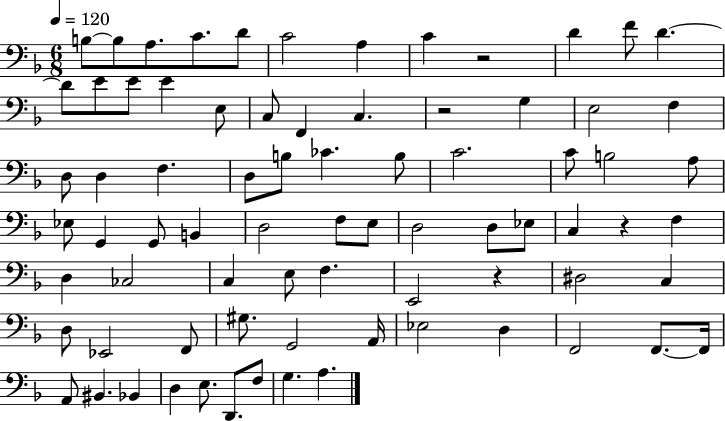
X:1
T:
M:6/8
L:1/8
Q:1/4=120
K:F clef=bass
=B,- =B, A,3/2 C3/2 D | C4 A,2 | C2 z4 | D2 F D3- |
D E E E2 E, | C, F,,2 C,3 | z4 G,2 | E,4 F,2 |
D, D,2 F,3 | D, =B, _C3 =B, | C6 | C =B,4 A, |
_E, G,,2 G,, =B,,2 | D,4 F, E, | D,4 D, _E, | C,2 z2 F,2 |
D,2 _C,4 | C,2 E, F,3 | E,,4 z2 | ^D,4 C,2 |
D, _E,,4 F,, | ^G,3/2 =G,,4 A,,/2 | _E,4 D,2 | F,,4 F,,3/2- F,,/2 |
A,, ^B,,3 _B,,2 | D,2 E,3/2 D,,3/2 F, | G,3 A,3 |]